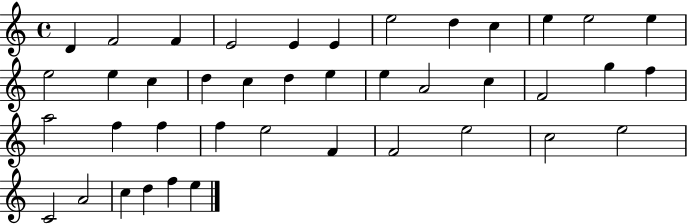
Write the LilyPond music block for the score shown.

{
  \clef treble
  \time 4/4
  \defaultTimeSignature
  \key c \major
  d'4 f'2 f'4 | e'2 e'4 e'4 | e''2 d''4 c''4 | e''4 e''2 e''4 | \break e''2 e''4 c''4 | d''4 c''4 d''4 e''4 | e''4 a'2 c''4 | f'2 g''4 f''4 | \break a''2 f''4 f''4 | f''4 e''2 f'4 | f'2 e''2 | c''2 e''2 | \break c'2 a'2 | c''4 d''4 f''4 e''4 | \bar "|."
}